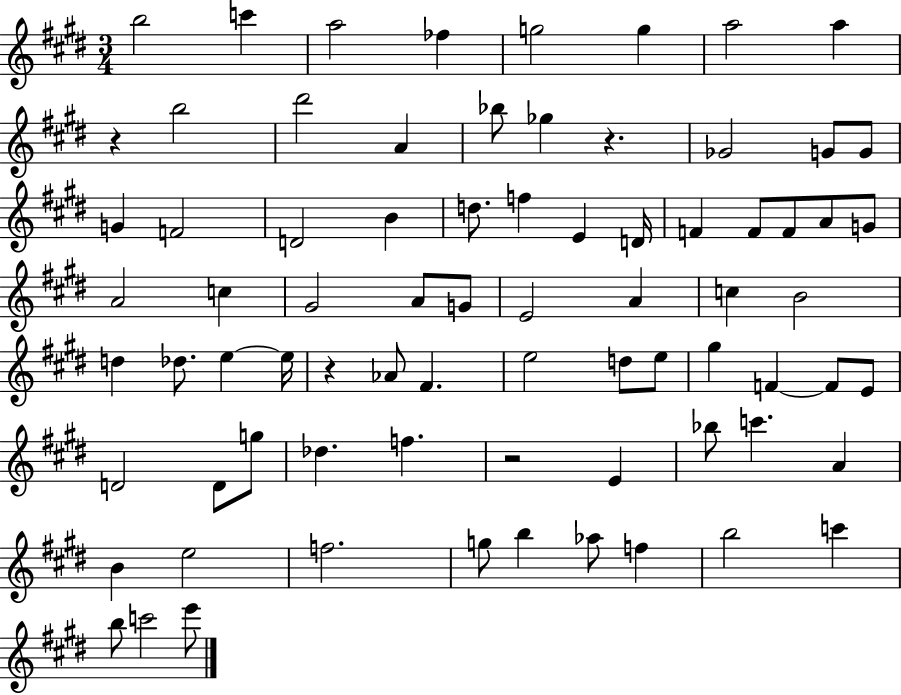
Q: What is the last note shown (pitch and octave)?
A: E6